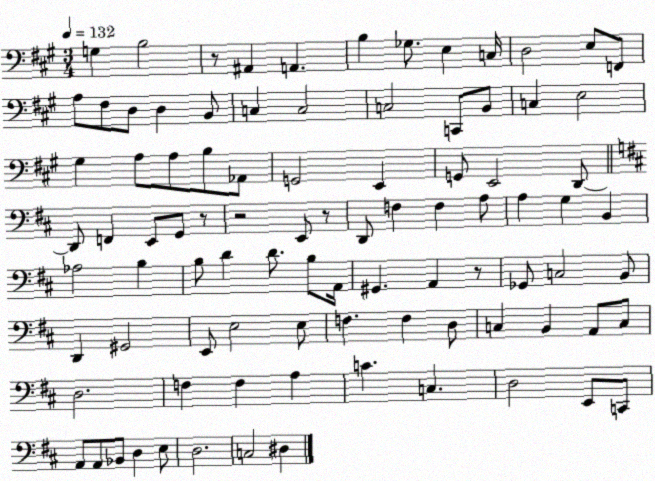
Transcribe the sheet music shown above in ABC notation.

X:1
T:
M:3/4
L:1/8
Q:1/4=132
K:A clef=bass
=G,2 B,4 | z ^A,,2 =A,,3 | B,2 _G,3/2 E,2 =C,/2 | D,4 E, =F,, |
A, F, D, D,2 B,, | =C,2 =C,4 | =C,4 =C,, B,, | =C,2 E,4 |
G,2 A, A, B, _A,, | =G,,4 E,,2 | =G,, E,,4 D,,- ||
K:D clef=bass
D,, =F,,2 E,, G,, z | z4 E,, z | D,, =F,2 =F,2 A, | A,2 G,2 B,,2 |
_A,4 B,2 | B, D2 D3/2 B, A,,/2 | ^G,,3 A,,2 z | _G,, =C,4 B,, |
D,,2 ^G,,4 | E,, E,4 E, | =F,3 =F,2 D, | =C,2 B,,2 A,, =C, |
D,6 | =F,2 =F,2 A,2 | =C3 =C,3 | D,4 E,, =C,, |
A,, A,, _B,, D,2 E, | D,6 | =C,4 ^D,2 |]